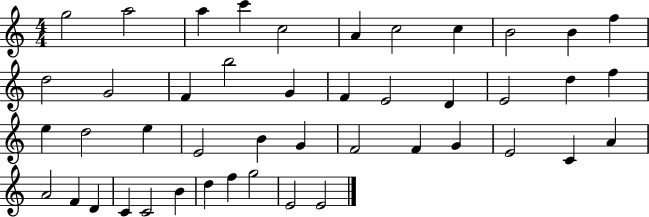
X:1
T:
M:4/4
L:1/8
K:C
g4 a4 | a2 c'2 c4 | A2 c4 c2 | B4 B2 f2 |
d4 G4 | F2 b4 G2 | F2 E4 D2 | E4 d2 f2 |
e2 d4 e2 | E4 B2 G2 | F4 F2 G2 | E4 C2 A2 |
A4 F2 D2 | C2 C4 B2 | d2 f2 g4 | E4 E4 |]